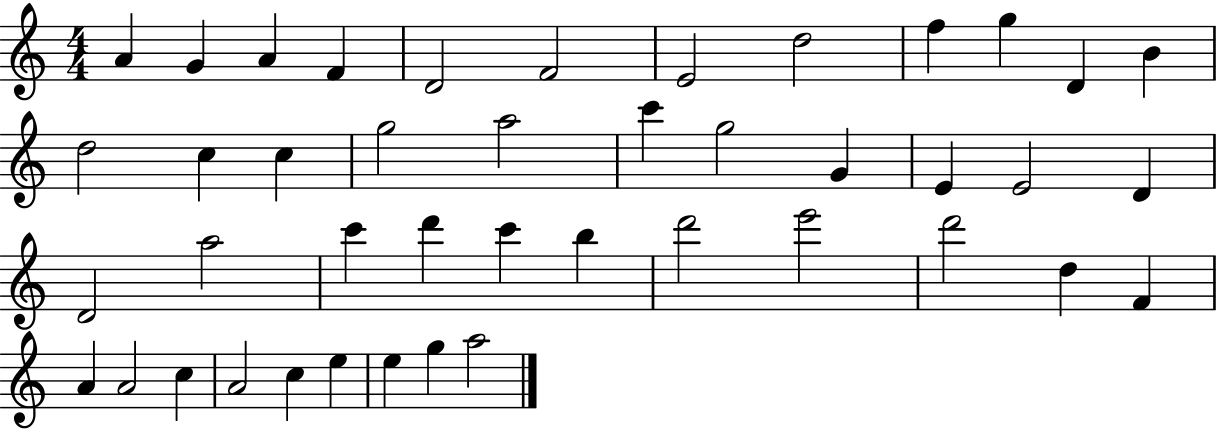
A4/q G4/q A4/q F4/q D4/h F4/h E4/h D5/h F5/q G5/q D4/q B4/q D5/h C5/q C5/q G5/h A5/h C6/q G5/h G4/q E4/q E4/h D4/q D4/h A5/h C6/q D6/q C6/q B5/q D6/h E6/h D6/h D5/q F4/q A4/q A4/h C5/q A4/h C5/q E5/q E5/q G5/q A5/h